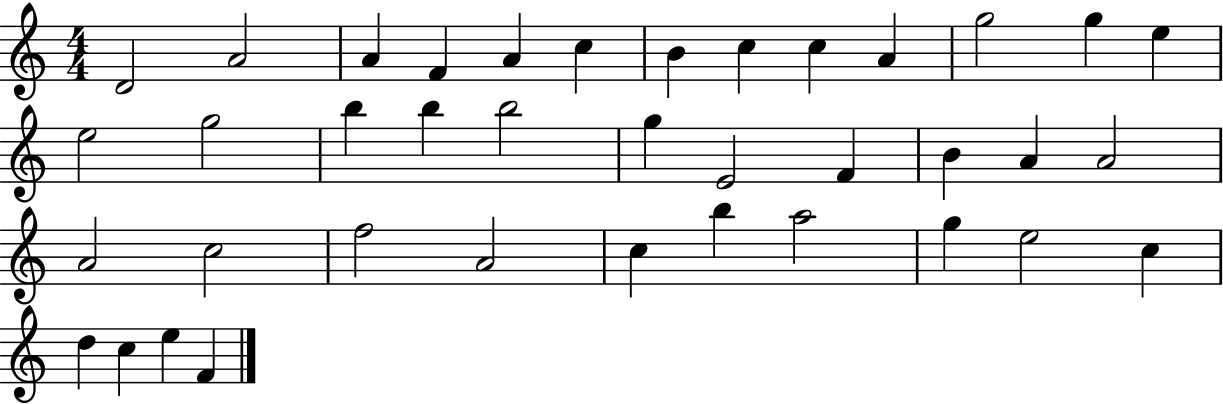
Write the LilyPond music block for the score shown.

{
  \clef treble
  \numericTimeSignature
  \time 4/4
  \key c \major
  d'2 a'2 | a'4 f'4 a'4 c''4 | b'4 c''4 c''4 a'4 | g''2 g''4 e''4 | \break e''2 g''2 | b''4 b''4 b''2 | g''4 e'2 f'4 | b'4 a'4 a'2 | \break a'2 c''2 | f''2 a'2 | c''4 b''4 a''2 | g''4 e''2 c''4 | \break d''4 c''4 e''4 f'4 | \bar "|."
}